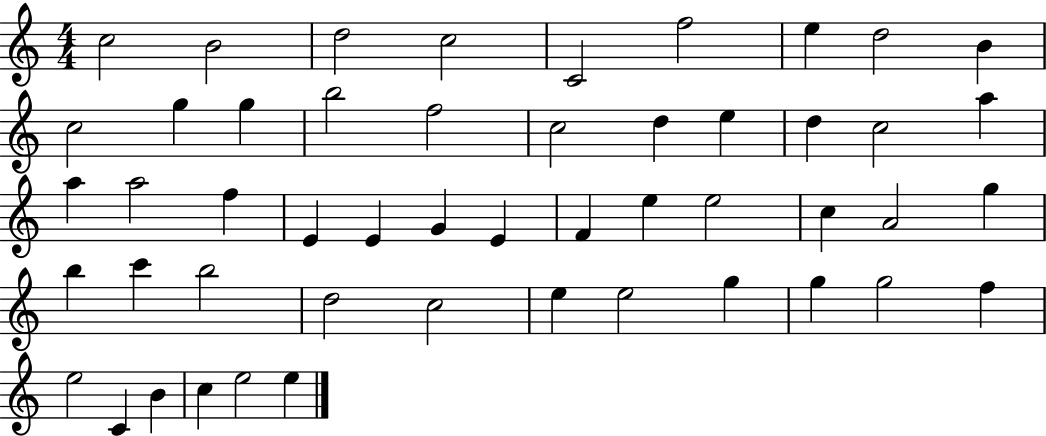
{
  \clef treble
  \numericTimeSignature
  \time 4/4
  \key c \major
  c''2 b'2 | d''2 c''2 | c'2 f''2 | e''4 d''2 b'4 | \break c''2 g''4 g''4 | b''2 f''2 | c''2 d''4 e''4 | d''4 c''2 a''4 | \break a''4 a''2 f''4 | e'4 e'4 g'4 e'4 | f'4 e''4 e''2 | c''4 a'2 g''4 | \break b''4 c'''4 b''2 | d''2 c''2 | e''4 e''2 g''4 | g''4 g''2 f''4 | \break e''2 c'4 b'4 | c''4 e''2 e''4 | \bar "|."
}